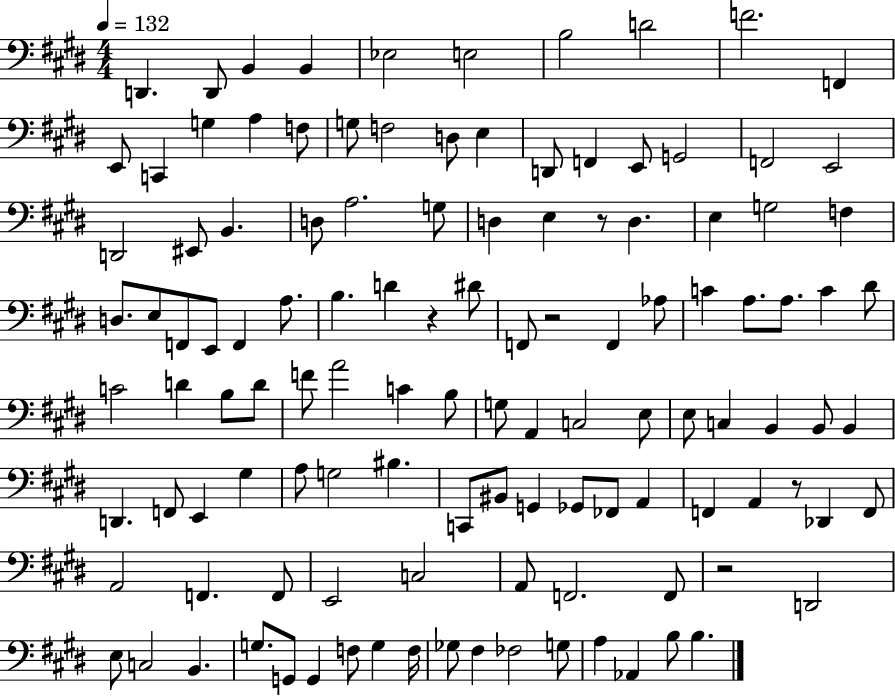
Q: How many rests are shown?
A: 5